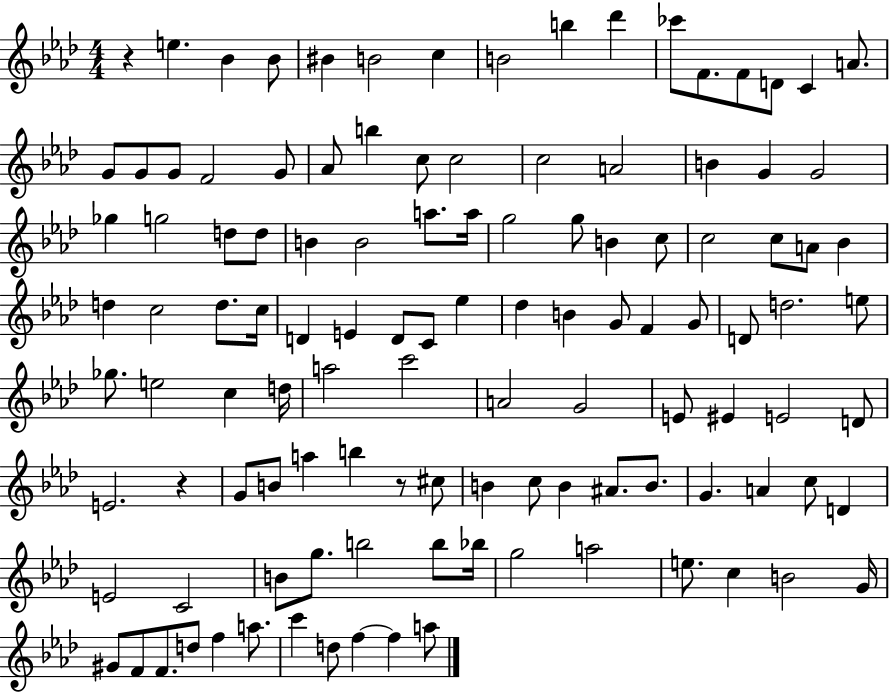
{
  \clef treble
  \numericTimeSignature
  \time 4/4
  \key aes \major
  r4 e''4. bes'4 bes'8 | bis'4 b'2 c''4 | b'2 b''4 des'''4 | ces'''8 f'8. f'8 d'8 c'4 a'8. | \break g'8 g'8 g'8 f'2 g'8 | aes'8 b''4 c''8 c''2 | c''2 a'2 | b'4 g'4 g'2 | \break ges''4 g''2 d''8 d''8 | b'4 b'2 a''8. a''16 | g''2 g''8 b'4 c''8 | c''2 c''8 a'8 bes'4 | \break d''4 c''2 d''8. c''16 | d'4 e'4 d'8 c'8 ees''4 | des''4 b'4 g'8 f'4 g'8 | d'8 d''2. e''8 | \break ges''8. e''2 c''4 d''16 | a''2 c'''2 | a'2 g'2 | e'8 eis'4 e'2 d'8 | \break e'2. r4 | g'8 b'8 a''4 b''4 r8 cis''8 | b'4 c''8 b'4 ais'8. b'8. | g'4. a'4 c''8 d'4 | \break e'2 c'2 | b'8 g''8. b''2 b''8 bes''16 | g''2 a''2 | e''8. c''4 b'2 g'16 | \break gis'8 f'8 f'8. d''8 f''4 a''8. | c'''4 d''8 f''4~ f''4 a''8 | \bar "|."
}